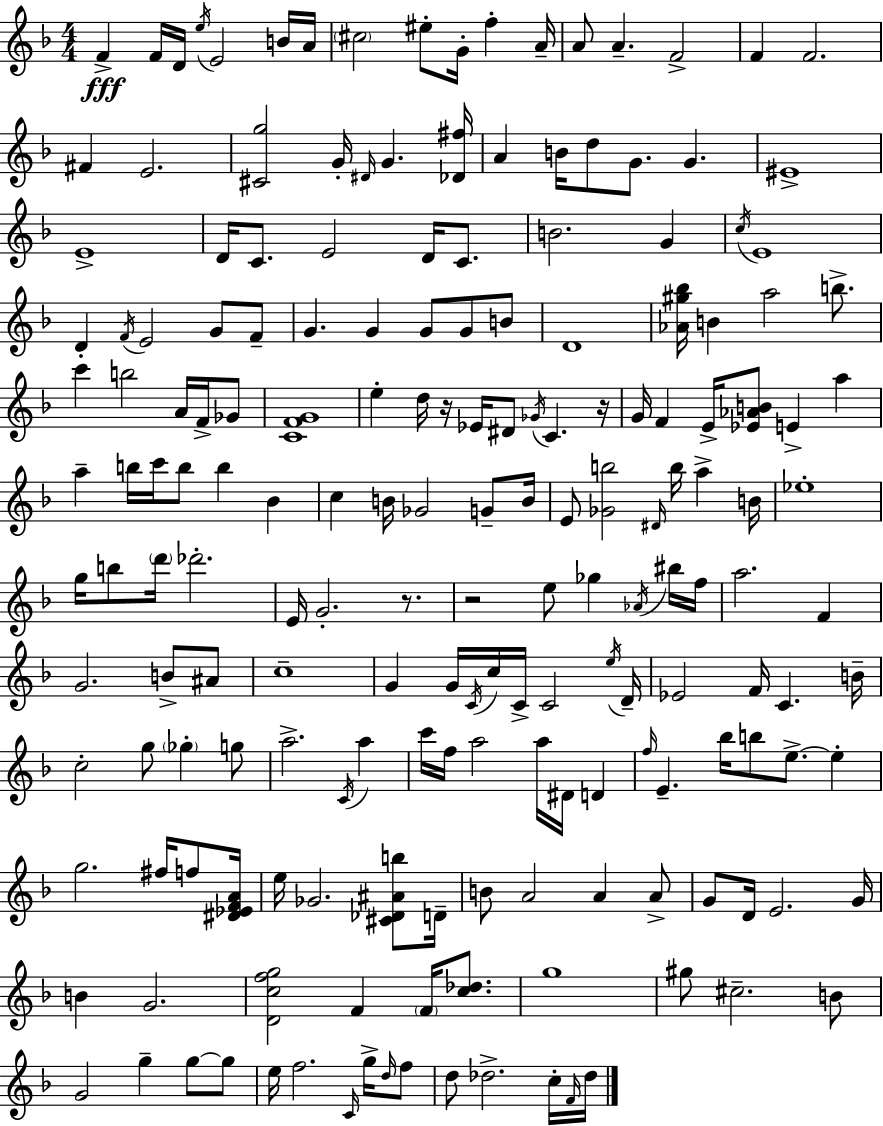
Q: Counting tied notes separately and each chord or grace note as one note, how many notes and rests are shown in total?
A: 184